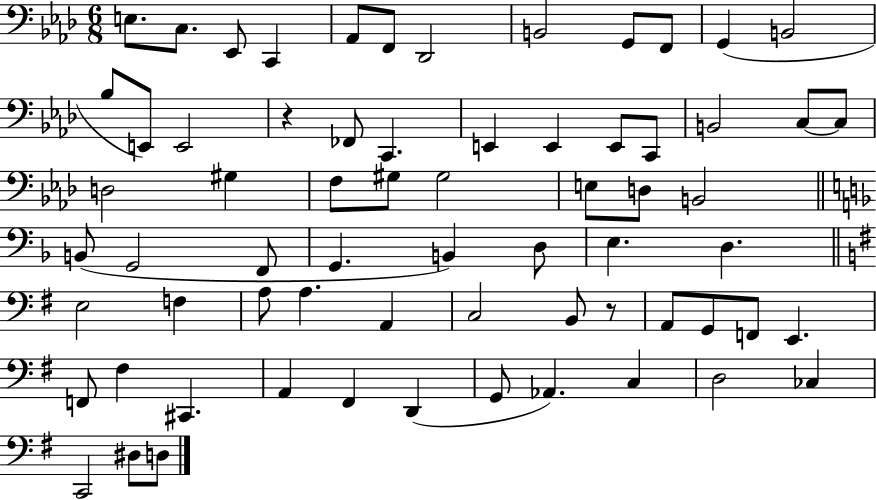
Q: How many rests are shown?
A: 2